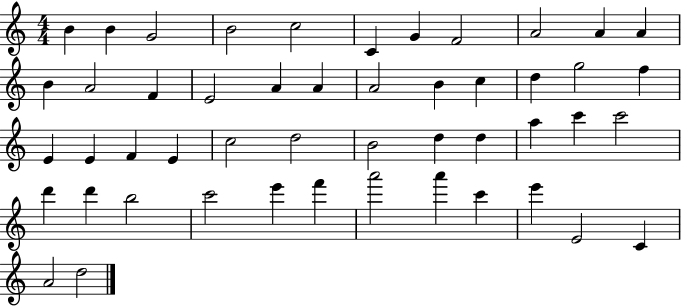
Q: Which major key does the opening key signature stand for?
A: C major